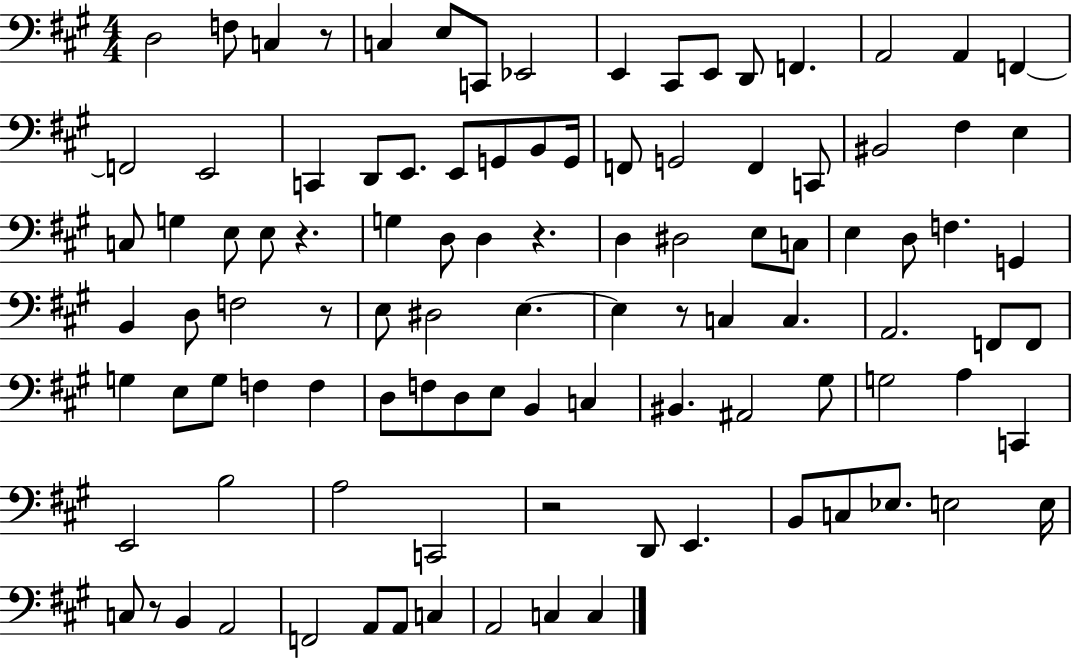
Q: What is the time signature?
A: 4/4